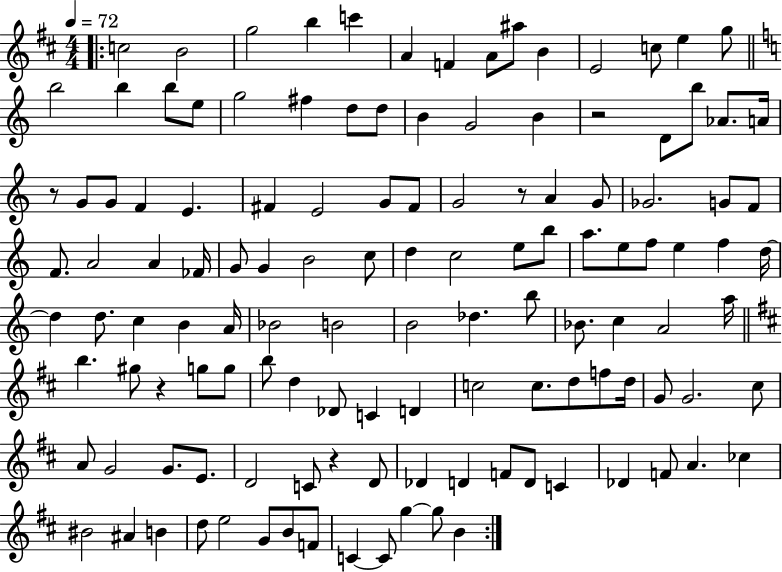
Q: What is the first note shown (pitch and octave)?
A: C5